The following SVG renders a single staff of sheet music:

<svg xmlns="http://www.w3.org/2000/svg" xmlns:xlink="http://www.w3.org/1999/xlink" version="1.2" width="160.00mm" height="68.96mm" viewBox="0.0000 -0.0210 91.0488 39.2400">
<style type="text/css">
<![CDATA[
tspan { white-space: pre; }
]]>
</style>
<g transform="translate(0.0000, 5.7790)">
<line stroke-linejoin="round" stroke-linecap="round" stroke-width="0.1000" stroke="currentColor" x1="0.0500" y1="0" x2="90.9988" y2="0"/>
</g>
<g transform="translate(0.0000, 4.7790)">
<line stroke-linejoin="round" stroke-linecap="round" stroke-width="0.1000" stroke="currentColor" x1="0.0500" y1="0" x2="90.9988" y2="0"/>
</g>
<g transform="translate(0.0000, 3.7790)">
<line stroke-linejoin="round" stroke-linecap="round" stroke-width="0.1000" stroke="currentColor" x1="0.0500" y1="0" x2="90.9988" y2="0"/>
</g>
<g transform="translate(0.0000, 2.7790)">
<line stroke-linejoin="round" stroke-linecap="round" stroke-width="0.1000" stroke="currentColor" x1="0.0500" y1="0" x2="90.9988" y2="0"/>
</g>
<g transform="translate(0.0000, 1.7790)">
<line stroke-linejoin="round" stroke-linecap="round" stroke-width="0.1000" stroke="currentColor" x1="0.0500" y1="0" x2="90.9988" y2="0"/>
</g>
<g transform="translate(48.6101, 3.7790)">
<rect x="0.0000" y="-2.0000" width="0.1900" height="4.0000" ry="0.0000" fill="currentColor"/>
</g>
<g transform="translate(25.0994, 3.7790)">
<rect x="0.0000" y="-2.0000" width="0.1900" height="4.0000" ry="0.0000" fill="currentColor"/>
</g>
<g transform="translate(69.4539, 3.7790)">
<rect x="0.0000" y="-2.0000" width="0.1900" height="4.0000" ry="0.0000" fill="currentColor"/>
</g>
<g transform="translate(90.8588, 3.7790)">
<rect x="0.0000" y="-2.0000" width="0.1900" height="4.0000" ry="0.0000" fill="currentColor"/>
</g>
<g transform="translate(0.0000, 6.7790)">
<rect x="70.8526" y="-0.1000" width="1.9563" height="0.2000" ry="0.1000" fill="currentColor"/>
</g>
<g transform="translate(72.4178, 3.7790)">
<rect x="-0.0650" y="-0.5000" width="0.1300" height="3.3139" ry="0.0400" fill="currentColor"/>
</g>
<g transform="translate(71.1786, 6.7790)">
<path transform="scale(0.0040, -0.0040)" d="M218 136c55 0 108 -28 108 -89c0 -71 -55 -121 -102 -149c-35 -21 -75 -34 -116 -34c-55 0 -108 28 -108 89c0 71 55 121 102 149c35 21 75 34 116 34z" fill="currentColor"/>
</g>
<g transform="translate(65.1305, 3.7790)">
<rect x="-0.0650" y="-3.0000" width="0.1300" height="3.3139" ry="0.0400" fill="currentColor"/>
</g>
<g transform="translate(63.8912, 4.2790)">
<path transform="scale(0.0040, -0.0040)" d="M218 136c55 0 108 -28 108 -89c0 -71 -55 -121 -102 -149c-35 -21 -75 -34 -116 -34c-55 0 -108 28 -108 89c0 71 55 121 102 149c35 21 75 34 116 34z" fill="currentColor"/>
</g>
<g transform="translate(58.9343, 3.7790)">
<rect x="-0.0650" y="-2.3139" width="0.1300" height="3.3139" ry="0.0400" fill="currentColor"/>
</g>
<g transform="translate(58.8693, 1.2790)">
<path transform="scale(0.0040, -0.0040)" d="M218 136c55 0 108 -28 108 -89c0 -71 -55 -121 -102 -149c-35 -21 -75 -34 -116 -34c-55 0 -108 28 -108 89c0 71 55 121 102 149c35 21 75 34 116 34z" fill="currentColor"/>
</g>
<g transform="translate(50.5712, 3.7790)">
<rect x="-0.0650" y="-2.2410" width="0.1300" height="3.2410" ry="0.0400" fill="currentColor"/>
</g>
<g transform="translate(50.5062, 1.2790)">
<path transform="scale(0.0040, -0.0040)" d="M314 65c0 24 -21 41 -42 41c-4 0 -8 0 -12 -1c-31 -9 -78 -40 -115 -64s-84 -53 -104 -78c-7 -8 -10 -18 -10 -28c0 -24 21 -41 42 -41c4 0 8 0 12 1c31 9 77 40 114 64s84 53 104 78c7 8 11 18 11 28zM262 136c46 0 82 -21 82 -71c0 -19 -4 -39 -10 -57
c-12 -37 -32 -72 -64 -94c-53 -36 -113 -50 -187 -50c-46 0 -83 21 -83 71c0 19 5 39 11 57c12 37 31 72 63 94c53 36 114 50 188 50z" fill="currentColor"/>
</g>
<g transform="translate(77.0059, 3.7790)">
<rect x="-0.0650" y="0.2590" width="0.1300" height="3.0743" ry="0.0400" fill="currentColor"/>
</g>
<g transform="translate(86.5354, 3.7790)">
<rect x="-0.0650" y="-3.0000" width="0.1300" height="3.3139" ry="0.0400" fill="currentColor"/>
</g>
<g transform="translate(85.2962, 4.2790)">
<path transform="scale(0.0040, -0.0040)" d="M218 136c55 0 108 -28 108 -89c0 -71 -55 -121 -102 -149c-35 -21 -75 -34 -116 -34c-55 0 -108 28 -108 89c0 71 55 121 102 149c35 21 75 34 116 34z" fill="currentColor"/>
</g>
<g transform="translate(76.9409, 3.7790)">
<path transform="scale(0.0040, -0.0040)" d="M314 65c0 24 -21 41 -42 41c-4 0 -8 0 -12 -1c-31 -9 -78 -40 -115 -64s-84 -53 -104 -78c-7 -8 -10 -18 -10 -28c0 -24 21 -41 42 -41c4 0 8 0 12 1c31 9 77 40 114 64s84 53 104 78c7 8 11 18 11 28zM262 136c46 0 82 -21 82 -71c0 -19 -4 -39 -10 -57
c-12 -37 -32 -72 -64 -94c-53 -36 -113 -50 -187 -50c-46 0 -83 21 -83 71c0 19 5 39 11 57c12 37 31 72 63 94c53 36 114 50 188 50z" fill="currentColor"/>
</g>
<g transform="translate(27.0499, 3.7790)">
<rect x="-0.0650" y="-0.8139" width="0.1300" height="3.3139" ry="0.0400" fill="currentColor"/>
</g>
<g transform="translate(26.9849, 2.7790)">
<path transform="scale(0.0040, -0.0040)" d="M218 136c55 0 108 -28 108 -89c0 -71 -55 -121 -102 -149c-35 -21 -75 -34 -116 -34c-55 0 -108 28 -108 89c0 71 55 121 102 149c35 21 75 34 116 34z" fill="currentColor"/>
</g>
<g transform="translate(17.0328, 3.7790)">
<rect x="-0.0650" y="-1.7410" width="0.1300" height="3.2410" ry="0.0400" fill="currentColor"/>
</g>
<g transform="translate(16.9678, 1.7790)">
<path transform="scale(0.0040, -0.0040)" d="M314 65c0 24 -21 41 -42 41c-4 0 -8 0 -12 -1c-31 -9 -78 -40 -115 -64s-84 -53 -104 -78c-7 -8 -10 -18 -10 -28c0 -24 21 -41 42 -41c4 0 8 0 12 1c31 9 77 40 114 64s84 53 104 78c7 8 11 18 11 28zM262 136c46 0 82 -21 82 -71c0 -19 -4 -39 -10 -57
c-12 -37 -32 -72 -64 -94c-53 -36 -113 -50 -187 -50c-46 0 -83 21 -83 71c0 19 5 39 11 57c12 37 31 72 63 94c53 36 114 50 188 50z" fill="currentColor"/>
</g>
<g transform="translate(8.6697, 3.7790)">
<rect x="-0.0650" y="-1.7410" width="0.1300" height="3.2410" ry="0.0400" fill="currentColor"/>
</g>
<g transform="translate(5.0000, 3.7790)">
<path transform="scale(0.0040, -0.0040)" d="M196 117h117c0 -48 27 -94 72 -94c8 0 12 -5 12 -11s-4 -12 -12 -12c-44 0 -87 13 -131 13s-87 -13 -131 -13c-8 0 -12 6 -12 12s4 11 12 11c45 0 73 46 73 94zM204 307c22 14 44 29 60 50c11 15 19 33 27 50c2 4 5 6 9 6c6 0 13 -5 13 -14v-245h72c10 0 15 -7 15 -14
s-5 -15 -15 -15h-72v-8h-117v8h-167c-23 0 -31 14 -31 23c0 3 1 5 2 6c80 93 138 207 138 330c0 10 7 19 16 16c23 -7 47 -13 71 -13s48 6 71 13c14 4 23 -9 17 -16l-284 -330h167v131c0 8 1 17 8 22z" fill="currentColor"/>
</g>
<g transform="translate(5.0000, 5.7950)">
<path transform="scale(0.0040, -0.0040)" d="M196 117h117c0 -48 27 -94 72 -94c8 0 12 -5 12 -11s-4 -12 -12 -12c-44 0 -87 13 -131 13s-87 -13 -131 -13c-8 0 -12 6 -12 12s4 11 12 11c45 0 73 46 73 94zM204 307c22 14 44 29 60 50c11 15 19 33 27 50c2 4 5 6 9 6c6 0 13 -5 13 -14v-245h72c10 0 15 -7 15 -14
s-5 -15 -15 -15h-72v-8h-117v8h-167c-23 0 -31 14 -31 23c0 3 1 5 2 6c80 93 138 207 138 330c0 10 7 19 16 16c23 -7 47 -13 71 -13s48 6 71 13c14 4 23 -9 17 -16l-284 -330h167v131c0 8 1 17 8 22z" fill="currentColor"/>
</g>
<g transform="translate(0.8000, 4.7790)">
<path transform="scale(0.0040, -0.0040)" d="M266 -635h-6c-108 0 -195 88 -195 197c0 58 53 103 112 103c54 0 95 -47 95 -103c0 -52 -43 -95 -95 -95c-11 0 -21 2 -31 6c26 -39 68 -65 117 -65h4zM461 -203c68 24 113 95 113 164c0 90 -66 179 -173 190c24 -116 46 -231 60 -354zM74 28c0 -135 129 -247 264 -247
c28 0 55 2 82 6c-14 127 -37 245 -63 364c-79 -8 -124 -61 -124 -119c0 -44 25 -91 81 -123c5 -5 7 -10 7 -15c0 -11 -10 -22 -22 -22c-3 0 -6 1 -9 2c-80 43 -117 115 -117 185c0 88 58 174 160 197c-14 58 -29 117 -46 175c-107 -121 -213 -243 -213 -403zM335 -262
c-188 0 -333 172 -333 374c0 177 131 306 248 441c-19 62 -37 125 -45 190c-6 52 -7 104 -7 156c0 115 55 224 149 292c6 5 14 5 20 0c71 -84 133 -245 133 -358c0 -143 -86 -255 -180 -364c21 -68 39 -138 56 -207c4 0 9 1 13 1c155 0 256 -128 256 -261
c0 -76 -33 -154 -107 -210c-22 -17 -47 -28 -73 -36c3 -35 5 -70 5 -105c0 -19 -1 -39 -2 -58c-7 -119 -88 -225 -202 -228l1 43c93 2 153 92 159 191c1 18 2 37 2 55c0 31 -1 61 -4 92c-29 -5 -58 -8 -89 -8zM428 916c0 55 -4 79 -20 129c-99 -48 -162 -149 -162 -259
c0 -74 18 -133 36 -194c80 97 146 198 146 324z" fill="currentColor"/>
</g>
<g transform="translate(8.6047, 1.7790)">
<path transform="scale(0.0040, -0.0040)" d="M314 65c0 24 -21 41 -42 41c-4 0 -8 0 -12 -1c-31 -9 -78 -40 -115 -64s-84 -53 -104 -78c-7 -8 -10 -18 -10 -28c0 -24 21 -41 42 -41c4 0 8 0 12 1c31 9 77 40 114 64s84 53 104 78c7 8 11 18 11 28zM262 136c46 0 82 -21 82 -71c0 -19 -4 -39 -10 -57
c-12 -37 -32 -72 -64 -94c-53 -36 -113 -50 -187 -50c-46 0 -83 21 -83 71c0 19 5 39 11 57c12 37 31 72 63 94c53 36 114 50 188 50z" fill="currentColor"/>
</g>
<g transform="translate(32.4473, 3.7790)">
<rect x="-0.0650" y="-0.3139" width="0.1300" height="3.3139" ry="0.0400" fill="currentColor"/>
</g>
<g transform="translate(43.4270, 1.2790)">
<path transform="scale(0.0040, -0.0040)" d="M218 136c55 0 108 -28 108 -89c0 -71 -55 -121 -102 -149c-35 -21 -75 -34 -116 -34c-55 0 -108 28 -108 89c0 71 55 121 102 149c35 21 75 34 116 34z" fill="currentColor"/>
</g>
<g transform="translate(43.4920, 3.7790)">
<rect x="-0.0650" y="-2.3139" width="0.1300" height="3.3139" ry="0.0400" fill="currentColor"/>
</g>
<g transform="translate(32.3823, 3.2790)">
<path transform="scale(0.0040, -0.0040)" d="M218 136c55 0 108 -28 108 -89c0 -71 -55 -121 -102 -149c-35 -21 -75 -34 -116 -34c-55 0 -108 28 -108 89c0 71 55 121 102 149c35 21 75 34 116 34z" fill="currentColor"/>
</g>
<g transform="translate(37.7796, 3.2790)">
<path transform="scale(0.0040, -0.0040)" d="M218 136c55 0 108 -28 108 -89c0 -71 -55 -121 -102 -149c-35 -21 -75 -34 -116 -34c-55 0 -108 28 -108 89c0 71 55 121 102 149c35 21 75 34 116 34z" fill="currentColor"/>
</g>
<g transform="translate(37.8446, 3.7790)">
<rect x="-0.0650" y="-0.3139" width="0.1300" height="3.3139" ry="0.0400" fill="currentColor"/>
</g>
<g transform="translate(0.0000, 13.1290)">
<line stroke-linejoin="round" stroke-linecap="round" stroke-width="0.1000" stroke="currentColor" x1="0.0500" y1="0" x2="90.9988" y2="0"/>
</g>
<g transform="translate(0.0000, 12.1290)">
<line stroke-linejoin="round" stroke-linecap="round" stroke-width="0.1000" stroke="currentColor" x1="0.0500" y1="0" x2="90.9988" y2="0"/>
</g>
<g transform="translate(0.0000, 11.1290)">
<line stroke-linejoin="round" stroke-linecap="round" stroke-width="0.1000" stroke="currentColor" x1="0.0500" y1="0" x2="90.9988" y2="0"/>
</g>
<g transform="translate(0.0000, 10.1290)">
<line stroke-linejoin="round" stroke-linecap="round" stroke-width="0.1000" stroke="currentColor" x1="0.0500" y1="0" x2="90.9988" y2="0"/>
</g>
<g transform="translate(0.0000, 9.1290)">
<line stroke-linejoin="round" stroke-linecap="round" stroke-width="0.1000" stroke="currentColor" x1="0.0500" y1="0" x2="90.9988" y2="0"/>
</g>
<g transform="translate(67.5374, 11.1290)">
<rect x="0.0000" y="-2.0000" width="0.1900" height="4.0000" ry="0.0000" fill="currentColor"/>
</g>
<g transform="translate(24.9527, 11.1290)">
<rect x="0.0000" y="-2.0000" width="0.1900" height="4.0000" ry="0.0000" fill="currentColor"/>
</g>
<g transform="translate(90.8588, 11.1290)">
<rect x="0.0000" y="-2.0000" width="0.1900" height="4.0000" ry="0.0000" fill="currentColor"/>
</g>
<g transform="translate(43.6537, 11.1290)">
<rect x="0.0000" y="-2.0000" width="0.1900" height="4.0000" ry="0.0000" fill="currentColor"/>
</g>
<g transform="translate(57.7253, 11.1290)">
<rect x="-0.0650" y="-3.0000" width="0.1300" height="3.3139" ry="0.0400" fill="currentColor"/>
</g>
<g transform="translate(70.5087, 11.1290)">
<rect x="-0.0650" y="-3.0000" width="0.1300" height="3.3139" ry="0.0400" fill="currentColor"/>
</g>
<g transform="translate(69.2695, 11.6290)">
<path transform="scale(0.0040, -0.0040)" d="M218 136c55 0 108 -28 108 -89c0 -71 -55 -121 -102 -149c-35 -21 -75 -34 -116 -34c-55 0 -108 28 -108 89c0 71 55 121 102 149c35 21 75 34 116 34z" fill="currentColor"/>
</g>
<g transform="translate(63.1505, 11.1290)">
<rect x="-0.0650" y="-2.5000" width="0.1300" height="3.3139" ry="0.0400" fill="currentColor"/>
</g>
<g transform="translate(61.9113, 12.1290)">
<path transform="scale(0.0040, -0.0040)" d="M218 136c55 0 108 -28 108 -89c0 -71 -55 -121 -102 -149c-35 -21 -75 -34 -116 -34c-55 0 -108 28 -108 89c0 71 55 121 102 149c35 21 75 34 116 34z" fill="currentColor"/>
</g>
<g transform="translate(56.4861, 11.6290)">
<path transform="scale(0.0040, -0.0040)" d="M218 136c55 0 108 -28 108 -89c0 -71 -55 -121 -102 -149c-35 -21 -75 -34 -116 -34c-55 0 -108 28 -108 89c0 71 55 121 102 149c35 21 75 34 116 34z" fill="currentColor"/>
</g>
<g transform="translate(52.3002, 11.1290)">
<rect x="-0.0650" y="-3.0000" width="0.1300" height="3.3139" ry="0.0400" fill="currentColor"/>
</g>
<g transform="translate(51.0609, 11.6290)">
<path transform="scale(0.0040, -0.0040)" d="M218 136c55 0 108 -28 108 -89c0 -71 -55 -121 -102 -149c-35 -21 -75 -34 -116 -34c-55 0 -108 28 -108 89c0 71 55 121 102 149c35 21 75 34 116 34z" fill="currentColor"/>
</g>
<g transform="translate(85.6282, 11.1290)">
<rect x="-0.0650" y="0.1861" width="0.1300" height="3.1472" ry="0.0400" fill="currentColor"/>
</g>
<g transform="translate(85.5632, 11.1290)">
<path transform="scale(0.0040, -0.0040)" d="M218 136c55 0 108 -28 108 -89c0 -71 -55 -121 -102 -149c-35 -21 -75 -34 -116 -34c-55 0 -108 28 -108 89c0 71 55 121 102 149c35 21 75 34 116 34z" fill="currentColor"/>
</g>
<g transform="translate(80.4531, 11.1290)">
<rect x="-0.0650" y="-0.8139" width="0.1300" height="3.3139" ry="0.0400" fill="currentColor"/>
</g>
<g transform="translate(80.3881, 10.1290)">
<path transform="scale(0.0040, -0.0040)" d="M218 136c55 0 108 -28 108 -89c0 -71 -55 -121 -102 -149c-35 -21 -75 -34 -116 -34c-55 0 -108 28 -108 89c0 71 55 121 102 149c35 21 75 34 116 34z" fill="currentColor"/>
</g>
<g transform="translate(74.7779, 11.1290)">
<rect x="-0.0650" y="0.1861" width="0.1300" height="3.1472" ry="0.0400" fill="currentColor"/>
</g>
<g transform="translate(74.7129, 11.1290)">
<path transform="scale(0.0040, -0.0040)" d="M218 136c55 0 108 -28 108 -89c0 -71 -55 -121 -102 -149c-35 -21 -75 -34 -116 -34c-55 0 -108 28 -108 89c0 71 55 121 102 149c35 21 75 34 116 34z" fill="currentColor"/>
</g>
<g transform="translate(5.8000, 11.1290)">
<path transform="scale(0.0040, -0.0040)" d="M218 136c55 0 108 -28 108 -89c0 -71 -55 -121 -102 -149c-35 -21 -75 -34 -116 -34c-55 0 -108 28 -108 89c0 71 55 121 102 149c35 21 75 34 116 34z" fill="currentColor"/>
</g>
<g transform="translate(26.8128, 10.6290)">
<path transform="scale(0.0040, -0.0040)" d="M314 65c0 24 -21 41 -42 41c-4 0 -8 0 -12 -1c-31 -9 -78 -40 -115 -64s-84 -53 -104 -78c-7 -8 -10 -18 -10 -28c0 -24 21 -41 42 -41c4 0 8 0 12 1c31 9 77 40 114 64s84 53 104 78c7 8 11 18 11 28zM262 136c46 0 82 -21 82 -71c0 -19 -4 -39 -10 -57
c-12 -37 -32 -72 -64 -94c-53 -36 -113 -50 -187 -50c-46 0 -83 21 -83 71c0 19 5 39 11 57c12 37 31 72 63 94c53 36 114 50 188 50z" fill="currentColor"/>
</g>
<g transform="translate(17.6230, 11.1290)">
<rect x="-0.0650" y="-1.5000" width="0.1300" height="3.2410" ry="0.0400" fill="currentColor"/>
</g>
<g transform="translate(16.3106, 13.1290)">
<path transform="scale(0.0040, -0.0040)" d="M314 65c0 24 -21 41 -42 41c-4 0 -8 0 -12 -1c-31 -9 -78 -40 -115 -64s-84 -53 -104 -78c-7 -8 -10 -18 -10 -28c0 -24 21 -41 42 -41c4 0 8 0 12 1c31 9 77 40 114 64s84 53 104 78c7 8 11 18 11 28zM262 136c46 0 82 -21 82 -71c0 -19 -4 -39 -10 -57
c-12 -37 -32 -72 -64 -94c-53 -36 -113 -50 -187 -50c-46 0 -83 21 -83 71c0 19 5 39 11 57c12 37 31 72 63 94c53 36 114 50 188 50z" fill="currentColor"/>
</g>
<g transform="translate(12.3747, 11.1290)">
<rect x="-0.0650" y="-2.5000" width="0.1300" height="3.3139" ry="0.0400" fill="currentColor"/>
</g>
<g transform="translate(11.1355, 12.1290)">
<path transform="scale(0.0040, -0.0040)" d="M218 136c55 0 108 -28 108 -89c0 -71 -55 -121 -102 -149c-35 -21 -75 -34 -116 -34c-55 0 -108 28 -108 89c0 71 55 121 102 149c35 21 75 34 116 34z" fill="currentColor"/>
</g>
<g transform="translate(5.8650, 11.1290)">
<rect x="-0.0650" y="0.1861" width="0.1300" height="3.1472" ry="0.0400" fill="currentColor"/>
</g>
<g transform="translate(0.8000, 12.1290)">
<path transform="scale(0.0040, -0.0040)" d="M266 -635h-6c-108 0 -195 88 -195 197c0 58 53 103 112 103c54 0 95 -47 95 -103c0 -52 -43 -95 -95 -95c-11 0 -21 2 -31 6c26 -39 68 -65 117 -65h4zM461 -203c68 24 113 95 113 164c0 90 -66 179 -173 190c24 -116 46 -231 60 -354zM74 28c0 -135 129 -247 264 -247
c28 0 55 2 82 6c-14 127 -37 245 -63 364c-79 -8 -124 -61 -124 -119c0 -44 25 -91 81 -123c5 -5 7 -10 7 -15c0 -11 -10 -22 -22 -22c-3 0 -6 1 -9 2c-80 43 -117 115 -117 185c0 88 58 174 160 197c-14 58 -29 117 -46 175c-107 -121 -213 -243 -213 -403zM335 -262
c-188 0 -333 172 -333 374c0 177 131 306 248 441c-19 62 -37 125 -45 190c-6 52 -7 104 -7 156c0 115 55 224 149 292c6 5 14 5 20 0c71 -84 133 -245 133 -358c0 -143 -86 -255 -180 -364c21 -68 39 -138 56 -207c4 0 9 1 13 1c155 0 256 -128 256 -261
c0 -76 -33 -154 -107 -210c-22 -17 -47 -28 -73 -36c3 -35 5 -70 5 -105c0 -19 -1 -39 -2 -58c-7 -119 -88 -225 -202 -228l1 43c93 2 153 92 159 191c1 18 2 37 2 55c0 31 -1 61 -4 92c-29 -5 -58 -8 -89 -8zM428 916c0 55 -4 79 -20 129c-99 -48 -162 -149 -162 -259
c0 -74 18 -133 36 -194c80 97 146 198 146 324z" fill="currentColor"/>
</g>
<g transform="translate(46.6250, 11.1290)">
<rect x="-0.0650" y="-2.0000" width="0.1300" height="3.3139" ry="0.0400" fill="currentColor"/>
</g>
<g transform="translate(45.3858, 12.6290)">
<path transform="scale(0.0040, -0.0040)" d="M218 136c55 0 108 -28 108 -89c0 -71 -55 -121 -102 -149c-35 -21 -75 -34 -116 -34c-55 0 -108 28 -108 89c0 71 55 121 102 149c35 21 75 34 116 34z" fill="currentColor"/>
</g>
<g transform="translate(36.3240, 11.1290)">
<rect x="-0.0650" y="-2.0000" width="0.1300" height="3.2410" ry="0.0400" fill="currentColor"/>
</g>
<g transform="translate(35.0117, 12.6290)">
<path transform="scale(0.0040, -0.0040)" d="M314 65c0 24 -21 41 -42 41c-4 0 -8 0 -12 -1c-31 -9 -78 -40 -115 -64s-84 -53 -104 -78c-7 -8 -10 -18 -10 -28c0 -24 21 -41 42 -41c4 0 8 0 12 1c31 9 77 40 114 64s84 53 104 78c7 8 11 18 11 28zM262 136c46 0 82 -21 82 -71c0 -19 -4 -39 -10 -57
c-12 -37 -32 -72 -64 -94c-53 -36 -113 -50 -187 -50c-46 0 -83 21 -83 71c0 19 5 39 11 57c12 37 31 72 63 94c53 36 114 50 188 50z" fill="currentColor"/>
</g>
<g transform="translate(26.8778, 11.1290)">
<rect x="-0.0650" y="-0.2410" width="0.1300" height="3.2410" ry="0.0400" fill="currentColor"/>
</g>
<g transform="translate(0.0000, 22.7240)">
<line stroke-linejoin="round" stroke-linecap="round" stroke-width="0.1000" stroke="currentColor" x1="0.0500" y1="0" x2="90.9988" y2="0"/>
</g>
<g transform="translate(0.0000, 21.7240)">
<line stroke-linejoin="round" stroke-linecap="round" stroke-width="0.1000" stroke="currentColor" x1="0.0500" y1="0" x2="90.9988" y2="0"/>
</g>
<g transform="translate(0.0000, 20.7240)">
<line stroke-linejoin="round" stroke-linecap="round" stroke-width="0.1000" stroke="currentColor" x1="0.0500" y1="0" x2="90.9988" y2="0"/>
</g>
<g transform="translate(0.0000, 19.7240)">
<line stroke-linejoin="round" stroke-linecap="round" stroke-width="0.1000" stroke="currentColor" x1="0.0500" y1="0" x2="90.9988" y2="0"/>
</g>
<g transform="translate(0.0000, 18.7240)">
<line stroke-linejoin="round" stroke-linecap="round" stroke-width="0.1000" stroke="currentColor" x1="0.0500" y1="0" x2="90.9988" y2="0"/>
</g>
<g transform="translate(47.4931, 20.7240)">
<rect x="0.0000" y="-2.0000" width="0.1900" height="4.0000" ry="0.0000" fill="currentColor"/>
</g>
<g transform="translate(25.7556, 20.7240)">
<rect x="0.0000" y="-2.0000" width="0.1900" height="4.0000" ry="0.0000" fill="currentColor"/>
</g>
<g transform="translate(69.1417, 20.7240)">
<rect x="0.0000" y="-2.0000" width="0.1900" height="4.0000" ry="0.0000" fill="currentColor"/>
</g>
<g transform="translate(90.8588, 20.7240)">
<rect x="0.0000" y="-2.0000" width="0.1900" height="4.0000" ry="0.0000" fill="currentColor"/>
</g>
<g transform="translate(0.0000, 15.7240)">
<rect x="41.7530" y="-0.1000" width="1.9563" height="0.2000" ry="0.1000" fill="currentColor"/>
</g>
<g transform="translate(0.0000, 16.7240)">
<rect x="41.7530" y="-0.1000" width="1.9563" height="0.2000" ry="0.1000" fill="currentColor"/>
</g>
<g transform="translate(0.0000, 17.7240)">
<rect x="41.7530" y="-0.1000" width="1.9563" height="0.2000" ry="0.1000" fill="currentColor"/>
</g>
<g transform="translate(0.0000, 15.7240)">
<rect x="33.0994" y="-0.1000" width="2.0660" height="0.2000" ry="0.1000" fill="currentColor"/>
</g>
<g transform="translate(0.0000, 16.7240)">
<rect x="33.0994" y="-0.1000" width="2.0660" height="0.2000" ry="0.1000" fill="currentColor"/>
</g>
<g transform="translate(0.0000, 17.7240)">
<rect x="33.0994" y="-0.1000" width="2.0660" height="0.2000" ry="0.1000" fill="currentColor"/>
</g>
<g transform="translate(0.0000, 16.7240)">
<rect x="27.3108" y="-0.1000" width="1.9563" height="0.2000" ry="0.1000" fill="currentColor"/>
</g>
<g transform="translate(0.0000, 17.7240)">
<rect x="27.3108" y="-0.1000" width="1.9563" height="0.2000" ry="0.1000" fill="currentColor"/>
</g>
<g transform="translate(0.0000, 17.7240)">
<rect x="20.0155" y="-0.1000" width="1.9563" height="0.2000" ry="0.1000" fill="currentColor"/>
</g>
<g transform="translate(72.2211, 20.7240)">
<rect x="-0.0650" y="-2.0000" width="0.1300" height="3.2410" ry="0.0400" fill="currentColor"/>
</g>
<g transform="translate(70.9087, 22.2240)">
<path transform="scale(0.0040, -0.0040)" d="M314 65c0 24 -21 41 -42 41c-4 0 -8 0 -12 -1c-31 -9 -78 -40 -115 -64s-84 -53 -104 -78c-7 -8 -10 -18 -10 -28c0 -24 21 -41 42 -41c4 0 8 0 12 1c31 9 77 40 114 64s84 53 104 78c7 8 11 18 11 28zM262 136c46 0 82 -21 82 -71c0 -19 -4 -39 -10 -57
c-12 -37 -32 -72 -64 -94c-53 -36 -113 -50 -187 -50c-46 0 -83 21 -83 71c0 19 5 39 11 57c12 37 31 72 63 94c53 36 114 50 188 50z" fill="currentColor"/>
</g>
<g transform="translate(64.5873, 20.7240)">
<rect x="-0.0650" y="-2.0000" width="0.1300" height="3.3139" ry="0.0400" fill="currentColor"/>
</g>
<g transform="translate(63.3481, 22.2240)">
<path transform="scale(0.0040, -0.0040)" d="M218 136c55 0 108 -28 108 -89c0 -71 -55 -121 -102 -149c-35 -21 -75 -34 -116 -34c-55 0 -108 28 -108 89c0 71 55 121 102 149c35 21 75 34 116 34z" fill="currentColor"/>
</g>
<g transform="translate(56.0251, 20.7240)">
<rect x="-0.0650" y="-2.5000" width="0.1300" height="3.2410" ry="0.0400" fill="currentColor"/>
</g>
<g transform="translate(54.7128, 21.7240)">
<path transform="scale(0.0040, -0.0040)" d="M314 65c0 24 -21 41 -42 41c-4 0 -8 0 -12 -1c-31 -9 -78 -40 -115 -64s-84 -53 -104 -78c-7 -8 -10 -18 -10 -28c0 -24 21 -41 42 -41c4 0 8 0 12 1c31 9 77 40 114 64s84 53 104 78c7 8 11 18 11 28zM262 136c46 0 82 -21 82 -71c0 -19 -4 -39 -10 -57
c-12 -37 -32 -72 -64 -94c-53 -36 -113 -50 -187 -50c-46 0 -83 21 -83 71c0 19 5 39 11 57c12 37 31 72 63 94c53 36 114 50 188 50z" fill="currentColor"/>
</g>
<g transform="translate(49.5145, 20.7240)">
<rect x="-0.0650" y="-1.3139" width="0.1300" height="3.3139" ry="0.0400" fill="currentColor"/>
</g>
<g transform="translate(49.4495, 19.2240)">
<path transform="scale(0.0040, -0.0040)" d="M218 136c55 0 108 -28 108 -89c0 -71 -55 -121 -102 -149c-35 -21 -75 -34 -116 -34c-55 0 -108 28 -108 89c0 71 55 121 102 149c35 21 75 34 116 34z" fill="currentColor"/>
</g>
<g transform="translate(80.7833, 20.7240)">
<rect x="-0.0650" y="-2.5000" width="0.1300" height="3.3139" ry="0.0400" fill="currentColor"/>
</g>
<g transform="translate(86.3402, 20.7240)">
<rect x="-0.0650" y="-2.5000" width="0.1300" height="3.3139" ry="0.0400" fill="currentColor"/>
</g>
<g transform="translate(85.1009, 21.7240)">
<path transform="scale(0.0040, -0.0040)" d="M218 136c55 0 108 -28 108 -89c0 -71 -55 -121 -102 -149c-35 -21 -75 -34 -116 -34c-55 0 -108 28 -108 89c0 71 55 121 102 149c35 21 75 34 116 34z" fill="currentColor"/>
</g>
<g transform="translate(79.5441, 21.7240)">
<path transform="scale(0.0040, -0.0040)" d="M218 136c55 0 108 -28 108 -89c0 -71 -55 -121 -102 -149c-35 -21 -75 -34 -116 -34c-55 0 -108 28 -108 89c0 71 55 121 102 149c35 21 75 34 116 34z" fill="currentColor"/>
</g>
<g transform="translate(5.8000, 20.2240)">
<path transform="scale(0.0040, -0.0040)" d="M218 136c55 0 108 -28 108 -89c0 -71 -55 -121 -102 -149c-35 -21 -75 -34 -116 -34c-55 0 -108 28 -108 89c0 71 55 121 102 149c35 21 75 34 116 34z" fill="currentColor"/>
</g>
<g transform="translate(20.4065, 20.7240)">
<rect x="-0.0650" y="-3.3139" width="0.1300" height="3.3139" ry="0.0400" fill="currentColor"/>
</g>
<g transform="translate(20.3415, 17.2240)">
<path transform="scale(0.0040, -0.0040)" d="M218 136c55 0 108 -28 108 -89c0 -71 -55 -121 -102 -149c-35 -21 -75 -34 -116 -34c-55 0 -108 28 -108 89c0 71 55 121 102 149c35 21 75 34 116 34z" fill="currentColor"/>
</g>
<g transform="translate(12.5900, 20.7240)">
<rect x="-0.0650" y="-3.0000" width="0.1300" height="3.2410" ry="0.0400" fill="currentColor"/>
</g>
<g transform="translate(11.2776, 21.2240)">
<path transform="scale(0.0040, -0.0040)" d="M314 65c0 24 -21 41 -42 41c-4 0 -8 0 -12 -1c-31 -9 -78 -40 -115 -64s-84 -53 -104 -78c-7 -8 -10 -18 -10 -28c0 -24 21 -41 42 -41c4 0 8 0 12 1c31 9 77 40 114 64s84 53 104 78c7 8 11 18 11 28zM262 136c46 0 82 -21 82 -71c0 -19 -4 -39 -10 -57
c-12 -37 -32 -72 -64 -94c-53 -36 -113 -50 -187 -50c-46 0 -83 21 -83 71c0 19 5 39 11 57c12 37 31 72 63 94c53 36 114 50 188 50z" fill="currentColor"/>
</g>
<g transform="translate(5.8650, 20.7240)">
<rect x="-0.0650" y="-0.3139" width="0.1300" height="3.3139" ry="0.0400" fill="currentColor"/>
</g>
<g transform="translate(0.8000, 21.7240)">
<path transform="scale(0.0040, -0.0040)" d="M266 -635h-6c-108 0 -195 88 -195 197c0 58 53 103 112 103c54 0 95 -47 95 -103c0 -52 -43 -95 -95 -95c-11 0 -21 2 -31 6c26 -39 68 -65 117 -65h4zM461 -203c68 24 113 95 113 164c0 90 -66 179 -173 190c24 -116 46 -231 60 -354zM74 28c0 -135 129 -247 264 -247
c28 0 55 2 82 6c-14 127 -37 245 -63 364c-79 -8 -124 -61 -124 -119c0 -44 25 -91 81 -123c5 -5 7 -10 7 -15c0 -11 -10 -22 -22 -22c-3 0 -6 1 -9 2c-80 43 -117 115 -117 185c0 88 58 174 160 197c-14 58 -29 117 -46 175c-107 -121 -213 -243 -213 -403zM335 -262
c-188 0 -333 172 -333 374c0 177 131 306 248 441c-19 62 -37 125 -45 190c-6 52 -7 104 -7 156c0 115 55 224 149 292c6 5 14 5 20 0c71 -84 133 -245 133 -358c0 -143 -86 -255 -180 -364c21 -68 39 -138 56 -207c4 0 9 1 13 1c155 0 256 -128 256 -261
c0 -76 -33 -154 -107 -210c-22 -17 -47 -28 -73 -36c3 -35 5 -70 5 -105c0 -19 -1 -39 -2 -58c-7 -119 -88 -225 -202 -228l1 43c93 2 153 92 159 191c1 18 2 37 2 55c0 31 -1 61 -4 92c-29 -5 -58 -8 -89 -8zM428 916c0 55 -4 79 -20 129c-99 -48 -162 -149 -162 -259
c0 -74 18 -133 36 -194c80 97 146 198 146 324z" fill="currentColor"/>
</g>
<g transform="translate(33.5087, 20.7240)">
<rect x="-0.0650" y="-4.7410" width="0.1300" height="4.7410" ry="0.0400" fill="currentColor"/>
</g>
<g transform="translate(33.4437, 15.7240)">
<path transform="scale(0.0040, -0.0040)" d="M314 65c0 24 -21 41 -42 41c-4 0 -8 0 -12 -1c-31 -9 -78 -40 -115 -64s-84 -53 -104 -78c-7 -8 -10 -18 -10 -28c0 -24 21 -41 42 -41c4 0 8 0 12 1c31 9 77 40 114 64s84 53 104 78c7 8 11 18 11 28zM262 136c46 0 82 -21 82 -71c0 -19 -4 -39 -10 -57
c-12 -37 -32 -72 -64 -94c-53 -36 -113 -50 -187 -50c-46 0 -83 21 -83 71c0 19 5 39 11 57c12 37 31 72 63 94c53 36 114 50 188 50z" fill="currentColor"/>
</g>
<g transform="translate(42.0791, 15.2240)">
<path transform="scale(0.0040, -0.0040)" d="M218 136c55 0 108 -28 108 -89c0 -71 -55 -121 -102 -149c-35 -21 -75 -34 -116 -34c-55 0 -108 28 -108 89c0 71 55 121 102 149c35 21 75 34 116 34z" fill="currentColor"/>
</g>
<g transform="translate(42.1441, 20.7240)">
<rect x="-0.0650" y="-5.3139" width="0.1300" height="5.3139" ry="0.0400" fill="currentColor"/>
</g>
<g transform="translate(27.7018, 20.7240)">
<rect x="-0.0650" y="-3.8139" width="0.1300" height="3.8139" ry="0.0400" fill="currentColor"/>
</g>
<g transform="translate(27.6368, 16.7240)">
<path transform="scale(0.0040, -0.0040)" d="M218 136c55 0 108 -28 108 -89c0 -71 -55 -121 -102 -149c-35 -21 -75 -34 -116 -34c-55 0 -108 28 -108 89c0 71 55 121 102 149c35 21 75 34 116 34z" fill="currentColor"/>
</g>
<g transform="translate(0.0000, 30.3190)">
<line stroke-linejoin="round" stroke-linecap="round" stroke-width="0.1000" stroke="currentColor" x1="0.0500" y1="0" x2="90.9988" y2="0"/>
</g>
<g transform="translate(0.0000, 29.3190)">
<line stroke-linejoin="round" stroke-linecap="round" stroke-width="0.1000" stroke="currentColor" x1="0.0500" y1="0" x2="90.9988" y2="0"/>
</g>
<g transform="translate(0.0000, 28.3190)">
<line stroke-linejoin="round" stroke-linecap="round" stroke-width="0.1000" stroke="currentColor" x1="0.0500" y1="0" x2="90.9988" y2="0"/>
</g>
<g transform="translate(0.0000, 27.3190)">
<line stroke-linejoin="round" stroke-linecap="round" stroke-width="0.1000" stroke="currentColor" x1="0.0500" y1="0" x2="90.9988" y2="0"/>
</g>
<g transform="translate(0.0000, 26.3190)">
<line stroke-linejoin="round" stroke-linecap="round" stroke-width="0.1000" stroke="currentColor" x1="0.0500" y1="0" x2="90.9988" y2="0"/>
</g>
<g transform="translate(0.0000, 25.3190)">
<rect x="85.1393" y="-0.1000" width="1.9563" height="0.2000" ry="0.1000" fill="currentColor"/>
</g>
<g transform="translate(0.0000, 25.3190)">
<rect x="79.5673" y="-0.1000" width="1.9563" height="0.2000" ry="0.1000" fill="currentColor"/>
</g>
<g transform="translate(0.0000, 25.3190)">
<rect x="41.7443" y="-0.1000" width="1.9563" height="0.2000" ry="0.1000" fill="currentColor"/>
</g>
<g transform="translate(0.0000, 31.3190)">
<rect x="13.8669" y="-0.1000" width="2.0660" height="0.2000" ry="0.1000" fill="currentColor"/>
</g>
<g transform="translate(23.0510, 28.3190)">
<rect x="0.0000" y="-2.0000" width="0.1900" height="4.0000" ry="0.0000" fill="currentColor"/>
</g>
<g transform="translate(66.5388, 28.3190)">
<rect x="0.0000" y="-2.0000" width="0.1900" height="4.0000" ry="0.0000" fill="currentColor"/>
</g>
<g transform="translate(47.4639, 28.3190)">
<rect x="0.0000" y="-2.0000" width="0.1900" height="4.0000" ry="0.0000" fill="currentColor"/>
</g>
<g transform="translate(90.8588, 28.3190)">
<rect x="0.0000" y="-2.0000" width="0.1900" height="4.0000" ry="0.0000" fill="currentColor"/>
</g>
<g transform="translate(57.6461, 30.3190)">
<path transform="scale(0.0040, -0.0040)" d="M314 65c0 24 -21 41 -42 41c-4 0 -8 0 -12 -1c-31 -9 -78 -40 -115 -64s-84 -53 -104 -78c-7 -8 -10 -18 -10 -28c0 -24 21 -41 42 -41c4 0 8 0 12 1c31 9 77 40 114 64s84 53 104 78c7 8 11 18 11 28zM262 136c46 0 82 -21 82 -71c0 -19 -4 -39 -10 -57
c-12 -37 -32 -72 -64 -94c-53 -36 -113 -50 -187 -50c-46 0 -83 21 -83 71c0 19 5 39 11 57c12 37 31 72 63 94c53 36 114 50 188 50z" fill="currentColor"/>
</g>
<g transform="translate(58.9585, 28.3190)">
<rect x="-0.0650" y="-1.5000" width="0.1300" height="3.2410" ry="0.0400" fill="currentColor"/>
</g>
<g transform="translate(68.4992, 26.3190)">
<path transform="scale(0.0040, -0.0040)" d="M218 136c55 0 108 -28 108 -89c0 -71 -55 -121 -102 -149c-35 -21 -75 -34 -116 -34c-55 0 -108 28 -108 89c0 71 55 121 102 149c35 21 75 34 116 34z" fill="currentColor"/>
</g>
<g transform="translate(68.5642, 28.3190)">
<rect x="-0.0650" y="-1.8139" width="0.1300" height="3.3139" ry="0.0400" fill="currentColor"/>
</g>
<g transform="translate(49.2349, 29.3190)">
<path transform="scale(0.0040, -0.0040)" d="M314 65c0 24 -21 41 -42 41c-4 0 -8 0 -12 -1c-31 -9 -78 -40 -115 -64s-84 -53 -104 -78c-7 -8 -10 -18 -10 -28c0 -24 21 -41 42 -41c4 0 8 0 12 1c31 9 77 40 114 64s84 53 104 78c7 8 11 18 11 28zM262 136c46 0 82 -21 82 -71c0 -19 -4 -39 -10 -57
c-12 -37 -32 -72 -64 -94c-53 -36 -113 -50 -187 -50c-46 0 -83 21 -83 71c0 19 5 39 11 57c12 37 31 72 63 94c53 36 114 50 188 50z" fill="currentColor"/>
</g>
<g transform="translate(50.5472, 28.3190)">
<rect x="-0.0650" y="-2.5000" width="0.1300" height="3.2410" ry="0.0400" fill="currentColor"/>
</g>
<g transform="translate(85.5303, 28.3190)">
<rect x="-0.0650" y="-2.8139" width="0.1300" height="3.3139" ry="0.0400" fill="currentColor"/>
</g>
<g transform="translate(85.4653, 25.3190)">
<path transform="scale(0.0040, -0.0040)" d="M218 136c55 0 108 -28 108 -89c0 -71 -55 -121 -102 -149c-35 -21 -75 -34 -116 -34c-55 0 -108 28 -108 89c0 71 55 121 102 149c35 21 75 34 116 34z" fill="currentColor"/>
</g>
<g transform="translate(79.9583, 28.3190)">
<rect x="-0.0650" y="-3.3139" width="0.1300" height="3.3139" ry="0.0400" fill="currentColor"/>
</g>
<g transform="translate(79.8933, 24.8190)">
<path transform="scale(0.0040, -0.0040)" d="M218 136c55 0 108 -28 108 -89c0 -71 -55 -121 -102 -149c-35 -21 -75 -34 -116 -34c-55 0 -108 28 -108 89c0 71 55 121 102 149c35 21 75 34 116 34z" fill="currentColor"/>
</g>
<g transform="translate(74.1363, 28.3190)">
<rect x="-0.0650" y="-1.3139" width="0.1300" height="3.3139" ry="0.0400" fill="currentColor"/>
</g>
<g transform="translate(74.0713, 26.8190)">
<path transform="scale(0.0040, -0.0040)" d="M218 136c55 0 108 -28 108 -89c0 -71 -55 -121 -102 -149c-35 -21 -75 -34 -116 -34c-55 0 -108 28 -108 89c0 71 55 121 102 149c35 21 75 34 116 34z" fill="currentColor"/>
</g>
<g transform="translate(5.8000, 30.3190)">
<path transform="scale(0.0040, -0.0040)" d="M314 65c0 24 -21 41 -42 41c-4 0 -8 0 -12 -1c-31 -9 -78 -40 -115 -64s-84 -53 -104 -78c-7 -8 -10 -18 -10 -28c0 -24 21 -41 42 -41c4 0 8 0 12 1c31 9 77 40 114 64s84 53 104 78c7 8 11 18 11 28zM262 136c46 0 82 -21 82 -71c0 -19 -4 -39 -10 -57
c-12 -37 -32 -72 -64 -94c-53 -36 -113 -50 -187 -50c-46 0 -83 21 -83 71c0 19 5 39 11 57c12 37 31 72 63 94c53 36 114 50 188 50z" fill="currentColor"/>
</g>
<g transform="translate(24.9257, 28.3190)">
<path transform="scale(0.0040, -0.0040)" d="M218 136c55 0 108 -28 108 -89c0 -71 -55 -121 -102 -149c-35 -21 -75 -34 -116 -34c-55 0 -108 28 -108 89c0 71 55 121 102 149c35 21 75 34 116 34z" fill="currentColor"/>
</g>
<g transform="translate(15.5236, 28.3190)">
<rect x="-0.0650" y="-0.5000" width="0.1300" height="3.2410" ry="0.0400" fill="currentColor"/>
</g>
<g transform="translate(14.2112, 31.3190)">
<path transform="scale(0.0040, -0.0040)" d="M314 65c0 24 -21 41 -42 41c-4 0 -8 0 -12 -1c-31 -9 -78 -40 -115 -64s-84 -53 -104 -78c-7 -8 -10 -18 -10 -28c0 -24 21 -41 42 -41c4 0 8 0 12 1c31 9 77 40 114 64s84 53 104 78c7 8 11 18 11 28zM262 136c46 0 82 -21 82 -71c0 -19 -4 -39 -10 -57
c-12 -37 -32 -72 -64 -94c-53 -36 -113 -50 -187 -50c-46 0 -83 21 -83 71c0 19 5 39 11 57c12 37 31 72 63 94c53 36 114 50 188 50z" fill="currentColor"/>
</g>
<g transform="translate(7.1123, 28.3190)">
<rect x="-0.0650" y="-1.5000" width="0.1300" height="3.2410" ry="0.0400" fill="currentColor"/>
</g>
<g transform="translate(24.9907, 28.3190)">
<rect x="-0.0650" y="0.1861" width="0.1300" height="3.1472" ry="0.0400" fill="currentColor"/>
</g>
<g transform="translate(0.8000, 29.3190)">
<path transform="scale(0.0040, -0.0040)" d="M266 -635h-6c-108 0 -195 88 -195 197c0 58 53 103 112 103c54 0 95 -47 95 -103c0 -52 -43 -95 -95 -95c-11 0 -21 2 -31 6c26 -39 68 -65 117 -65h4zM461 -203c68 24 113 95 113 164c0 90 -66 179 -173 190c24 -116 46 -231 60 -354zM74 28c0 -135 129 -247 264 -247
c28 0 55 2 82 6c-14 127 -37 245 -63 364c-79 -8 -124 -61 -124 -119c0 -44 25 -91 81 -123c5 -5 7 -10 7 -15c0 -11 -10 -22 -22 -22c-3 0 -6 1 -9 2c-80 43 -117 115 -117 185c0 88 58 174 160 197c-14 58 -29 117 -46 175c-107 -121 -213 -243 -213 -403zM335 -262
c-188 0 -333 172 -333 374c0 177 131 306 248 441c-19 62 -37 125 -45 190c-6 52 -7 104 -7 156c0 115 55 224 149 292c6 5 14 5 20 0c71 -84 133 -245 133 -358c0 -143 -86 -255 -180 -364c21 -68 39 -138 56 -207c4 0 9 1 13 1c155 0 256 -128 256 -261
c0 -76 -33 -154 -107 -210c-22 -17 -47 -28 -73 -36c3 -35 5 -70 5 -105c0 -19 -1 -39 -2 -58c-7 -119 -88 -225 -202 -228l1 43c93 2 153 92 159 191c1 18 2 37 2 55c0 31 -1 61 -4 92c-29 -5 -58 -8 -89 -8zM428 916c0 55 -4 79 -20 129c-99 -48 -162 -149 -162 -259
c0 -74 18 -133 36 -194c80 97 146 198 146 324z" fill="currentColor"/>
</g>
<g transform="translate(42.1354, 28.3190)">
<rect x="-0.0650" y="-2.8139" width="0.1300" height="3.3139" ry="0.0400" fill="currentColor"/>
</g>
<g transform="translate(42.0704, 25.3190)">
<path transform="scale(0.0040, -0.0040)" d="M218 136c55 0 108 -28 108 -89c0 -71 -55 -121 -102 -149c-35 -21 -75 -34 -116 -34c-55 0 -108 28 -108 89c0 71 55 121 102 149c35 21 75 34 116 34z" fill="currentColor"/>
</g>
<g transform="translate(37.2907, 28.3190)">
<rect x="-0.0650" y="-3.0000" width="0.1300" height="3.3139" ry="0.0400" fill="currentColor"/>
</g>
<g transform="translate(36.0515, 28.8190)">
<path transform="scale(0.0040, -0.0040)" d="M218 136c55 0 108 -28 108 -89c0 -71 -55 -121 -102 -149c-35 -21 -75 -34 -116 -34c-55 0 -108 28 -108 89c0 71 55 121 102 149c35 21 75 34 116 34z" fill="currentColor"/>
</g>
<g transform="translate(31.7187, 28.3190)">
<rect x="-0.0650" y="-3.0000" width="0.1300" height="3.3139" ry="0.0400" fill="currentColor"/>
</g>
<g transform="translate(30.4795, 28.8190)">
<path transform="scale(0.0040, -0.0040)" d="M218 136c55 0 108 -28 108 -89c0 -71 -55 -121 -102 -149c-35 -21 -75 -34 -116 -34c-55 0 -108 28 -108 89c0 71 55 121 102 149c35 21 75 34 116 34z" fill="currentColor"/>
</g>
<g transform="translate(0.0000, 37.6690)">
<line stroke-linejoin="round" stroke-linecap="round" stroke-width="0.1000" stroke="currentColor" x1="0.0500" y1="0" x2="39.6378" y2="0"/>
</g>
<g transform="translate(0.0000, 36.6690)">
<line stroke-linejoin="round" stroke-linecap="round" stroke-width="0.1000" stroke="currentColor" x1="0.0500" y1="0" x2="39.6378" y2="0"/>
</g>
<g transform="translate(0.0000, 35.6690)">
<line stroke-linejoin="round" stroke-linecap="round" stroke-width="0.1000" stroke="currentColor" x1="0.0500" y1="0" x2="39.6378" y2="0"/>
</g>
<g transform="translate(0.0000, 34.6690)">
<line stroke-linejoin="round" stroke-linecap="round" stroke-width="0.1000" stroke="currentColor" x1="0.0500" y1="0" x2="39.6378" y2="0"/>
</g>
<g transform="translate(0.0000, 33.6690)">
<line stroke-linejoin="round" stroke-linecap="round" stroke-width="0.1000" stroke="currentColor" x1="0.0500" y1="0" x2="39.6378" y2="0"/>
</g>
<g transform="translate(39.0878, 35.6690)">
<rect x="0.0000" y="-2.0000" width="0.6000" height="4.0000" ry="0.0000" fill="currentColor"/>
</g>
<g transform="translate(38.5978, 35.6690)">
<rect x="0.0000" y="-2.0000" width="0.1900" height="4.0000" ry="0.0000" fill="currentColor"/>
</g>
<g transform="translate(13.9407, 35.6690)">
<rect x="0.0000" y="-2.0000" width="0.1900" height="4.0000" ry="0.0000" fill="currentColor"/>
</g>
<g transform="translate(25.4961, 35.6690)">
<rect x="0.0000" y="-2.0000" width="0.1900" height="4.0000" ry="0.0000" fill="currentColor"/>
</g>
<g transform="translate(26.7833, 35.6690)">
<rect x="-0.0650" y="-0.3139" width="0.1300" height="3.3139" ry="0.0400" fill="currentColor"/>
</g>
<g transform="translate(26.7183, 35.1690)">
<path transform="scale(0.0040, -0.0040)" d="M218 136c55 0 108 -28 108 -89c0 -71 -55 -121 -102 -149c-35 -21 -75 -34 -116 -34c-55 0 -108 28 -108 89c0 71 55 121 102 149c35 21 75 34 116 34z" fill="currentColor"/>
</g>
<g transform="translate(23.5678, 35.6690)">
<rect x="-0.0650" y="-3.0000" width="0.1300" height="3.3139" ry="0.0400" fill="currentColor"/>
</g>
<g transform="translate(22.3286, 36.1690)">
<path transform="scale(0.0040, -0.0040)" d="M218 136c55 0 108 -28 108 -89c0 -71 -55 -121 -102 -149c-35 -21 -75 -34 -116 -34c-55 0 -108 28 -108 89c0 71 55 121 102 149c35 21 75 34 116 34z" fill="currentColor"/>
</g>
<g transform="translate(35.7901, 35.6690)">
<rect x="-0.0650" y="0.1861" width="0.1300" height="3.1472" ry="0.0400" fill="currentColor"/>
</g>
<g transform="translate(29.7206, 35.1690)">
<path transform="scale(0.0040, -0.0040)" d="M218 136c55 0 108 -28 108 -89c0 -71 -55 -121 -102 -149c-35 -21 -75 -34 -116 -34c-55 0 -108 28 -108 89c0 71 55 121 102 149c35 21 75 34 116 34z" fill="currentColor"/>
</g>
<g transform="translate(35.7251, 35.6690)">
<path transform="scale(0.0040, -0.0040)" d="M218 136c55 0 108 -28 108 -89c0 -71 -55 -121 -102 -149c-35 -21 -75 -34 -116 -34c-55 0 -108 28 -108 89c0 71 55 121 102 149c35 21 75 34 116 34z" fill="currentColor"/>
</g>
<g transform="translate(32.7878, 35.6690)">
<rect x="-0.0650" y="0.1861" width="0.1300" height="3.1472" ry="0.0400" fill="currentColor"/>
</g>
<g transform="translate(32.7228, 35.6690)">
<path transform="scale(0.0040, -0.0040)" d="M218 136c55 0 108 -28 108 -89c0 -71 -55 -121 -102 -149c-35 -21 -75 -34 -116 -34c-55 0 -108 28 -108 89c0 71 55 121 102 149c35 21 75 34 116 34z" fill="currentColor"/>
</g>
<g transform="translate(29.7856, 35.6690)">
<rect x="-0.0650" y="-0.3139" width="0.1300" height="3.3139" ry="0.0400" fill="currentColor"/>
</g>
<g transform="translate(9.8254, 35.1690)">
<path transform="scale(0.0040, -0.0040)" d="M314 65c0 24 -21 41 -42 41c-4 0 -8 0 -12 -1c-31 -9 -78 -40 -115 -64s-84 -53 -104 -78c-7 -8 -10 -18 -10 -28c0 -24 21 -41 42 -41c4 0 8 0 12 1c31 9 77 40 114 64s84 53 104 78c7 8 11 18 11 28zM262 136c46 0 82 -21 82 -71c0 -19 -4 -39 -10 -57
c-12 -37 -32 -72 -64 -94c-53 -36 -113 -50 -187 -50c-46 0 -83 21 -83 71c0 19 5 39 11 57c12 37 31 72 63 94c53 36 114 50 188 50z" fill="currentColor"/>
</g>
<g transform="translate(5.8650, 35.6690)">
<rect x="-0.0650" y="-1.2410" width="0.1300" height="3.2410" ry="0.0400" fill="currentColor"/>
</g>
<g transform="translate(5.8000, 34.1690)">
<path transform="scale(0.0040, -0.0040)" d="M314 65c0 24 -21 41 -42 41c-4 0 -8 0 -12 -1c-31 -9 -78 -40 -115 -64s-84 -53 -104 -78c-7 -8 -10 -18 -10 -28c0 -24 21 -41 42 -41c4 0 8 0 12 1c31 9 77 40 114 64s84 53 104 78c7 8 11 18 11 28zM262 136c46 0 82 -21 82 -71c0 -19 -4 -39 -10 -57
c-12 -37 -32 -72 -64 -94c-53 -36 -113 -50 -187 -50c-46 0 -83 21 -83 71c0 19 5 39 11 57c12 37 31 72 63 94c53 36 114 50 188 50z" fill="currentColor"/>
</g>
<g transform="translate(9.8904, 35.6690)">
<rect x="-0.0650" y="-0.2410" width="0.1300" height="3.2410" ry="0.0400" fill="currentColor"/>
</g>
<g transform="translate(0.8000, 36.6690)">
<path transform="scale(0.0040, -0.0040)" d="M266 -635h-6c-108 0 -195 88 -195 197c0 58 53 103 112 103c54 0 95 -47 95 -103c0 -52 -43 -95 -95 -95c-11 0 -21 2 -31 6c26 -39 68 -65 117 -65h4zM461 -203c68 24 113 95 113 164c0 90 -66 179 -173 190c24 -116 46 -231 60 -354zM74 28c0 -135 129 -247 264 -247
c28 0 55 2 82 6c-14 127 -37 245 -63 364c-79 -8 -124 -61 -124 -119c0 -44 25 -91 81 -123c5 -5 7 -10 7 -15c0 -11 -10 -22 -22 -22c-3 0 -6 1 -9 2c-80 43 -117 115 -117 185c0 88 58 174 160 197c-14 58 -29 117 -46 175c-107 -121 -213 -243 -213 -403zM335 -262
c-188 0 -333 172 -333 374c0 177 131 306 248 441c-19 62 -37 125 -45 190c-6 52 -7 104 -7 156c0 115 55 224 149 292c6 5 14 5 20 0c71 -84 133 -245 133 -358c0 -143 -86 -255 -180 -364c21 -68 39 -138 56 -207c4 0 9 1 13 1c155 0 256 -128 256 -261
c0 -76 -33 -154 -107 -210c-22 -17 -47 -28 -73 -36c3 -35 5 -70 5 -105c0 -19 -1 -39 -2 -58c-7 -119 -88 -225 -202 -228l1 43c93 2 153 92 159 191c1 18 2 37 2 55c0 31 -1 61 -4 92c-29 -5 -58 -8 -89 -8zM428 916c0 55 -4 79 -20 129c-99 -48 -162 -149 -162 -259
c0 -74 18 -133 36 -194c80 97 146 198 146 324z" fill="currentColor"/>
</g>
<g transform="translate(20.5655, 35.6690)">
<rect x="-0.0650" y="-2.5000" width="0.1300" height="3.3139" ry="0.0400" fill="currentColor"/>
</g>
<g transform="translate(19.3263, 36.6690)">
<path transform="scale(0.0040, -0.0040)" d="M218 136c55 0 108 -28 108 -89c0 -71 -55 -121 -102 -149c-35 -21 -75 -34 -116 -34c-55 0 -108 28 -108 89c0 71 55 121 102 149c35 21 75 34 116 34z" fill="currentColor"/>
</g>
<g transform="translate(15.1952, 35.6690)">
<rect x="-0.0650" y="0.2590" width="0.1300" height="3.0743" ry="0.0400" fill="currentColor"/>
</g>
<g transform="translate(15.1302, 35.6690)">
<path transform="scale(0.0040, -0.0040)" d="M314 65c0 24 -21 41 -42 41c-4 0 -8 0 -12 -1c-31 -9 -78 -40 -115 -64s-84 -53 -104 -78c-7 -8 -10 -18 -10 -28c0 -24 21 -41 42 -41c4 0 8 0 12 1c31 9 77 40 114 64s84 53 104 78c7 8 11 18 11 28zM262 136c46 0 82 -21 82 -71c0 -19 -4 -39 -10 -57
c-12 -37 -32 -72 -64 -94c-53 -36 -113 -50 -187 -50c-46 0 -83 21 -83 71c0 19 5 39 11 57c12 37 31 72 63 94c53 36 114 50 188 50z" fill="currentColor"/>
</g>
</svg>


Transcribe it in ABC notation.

X:1
T:
M:4/4
L:1/8
K:C
f4 f4 | d2 c2 c2 g2 | g4 g2 A2 | C2 B4 A2 |
B2 G2 E4 | c4 F4 | F2 A2 A2 G2 | A2 B2 d2 B2 |
c2 A4 b2 | c'2 e'4 f'2 | e2 G4 F2 | F4 G2 G2 |
E4 C4 | B2 A2 A2 a2 | G4 E4 | f2 e2 b2 a2 |
e4 c4 | B4 G2 A2 | c2 c2 B2 B2 |]